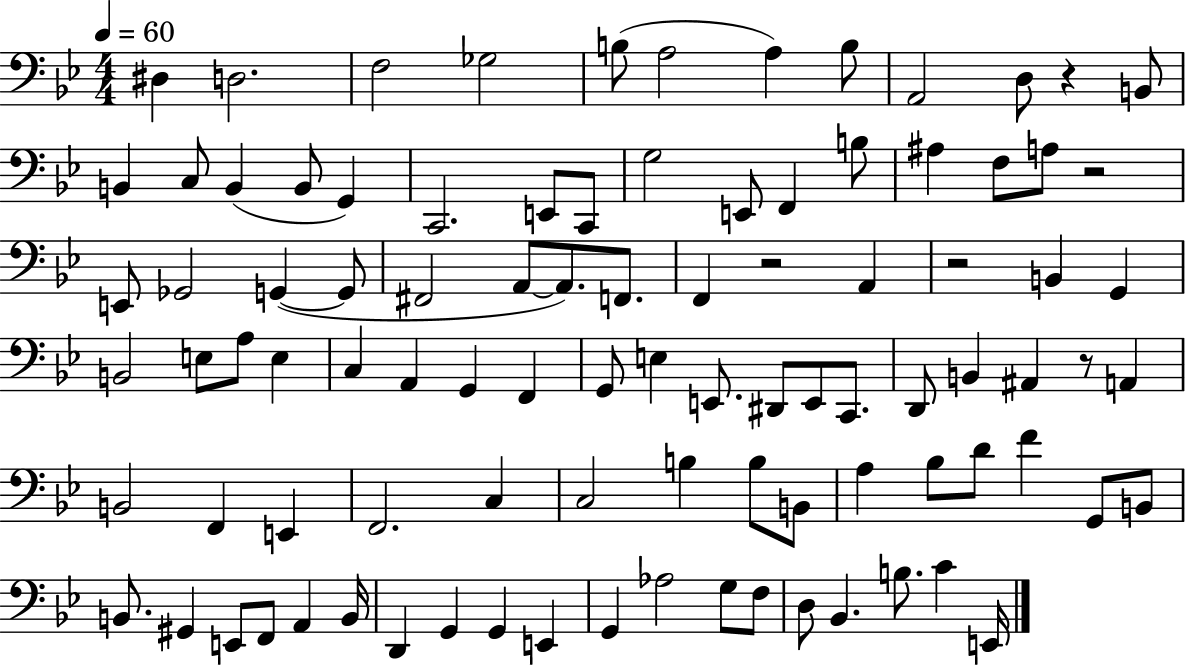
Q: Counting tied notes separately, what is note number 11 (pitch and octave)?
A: B2